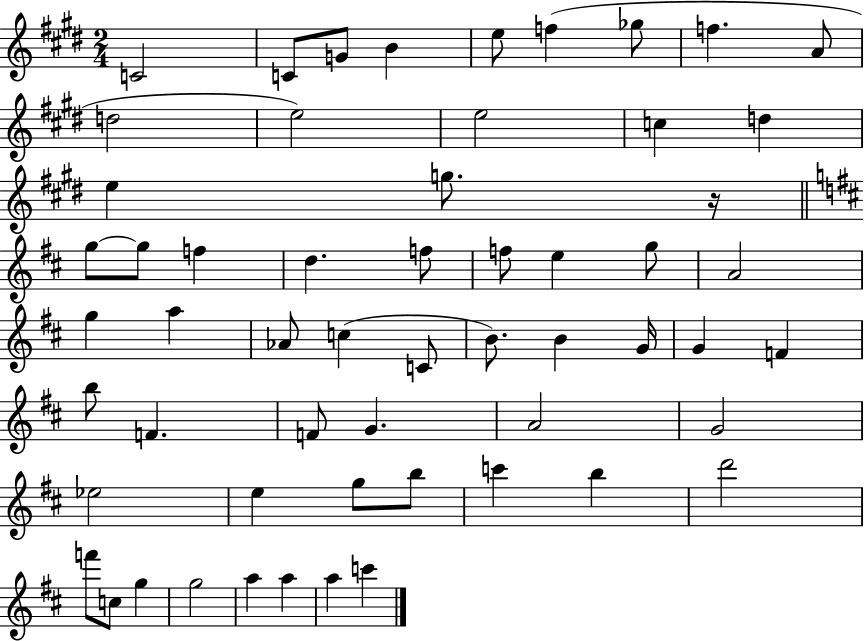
{
  \clef treble
  \numericTimeSignature
  \time 2/4
  \key e \major
  c'2 | c'8 g'8 b'4 | e''8 f''4( ges''8 | f''4. a'8 | \break d''2 | e''2) | e''2 | c''4 d''4 | \break e''4 g''8. r16 | \bar "||" \break \key b \minor g''8~ g''8 f''4 | d''4. f''8 | f''8 e''4 g''8 | a'2 | \break g''4 a''4 | aes'8 c''4( c'8 | b'8.) b'4 g'16 | g'4 f'4 | \break b''8 f'4. | f'8 g'4. | a'2 | g'2 | \break ees''2 | e''4 g''8 b''8 | c'''4 b''4 | d'''2 | \break f'''8 c''8 g''4 | g''2 | a''4 a''4 | a''4 c'''4 | \break \bar "|."
}